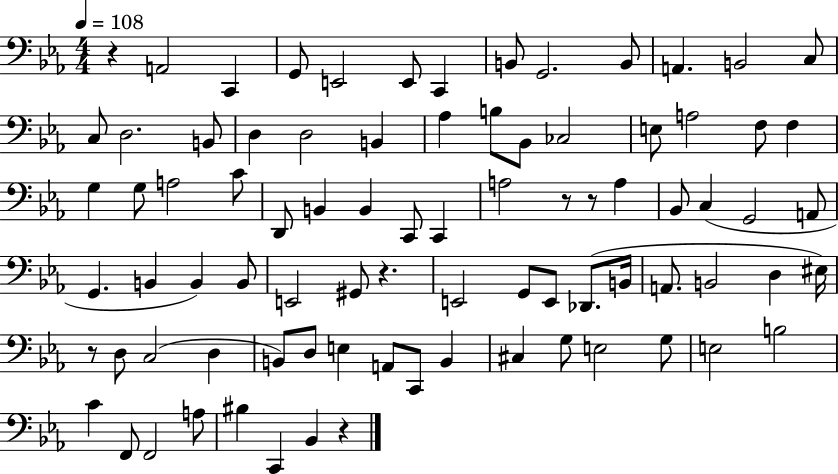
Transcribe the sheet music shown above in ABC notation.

X:1
T:
M:4/4
L:1/8
Q:1/4=108
K:Eb clef=bass
z2 =A,,4 C,,2 | G,, =E,,4 =E,, C,,2 | =B,, G,,6 =B,, | =A,,3 =B,,4 C, |
C, D,6 =B,, | D,2 D,4 =B,,2 | A,2 =B, _B,, _C,4 | =E, =A,4 F, F,2 |
G,2 G, =A,4 C | D,, =B,,2 =B,,2 C,, C,,2 | =A,4 z z =A,2 | B,, (C,2 G,,4 =A,, |
G,,3 =B,,2 =B,,2) =B,, | =E,,4 ^G,, z3 | =E,,4 G,, =E,, (_D,,3/2 =B,,/2 | =A,,3/2 =B,,4 D,2 ^E,/2) |
z D, (C,4 D,2 | =B,,) D, =E,2 =A,, C,, =B,,2 | ^C,2 G, =E,4 G, | =E,4 =B,4 |
C2 F,, F,,4 =A, | ^B,2 C,,2 _B,,2 z2 |]